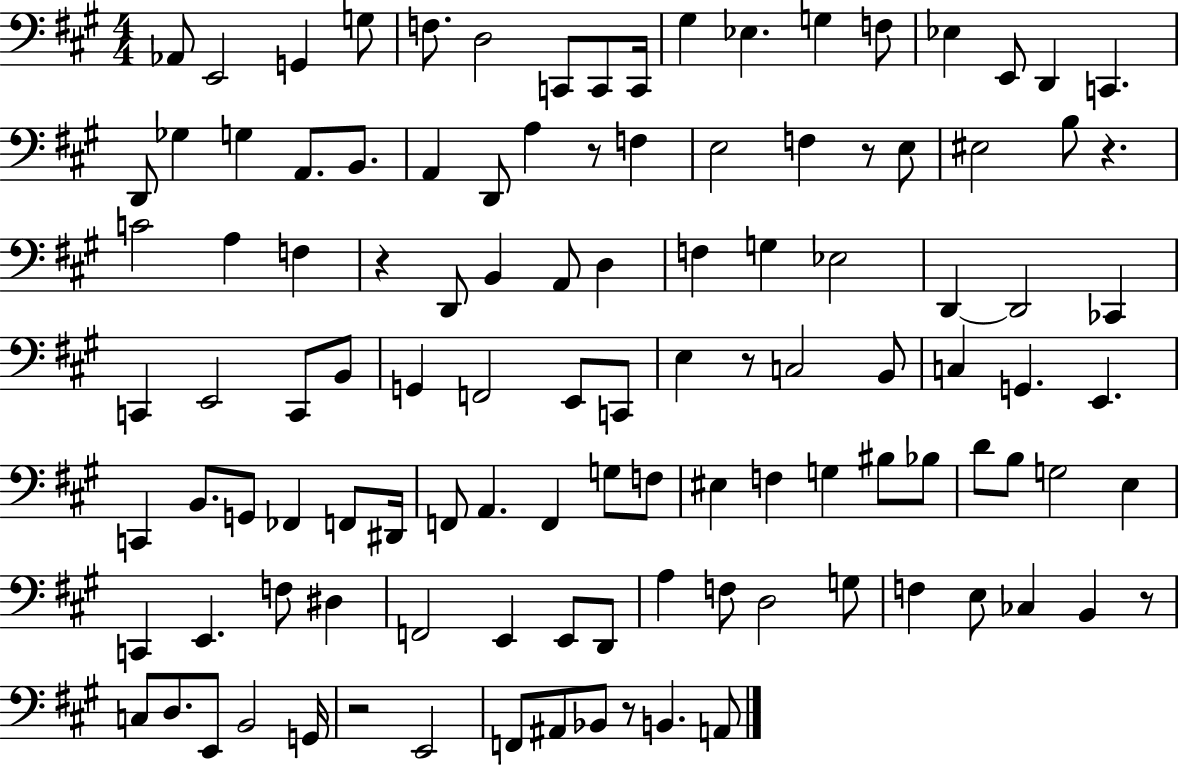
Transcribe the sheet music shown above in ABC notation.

X:1
T:
M:4/4
L:1/8
K:A clef=bass
_A,, E,,4 =G,,2 =G, | =F,3/2 D,4 =C,, =C,, =C,,/2 | G,2 _E,3 =G,2 =F, | _E,2 =E,, D,,2 =C,,3 |
D,, _G,2 =G,2 A,,3/2 B,,3/2 | A,,2 D,, A,2 z =F,2 | E,4 =F,2 z E, | ^E,4 B, z3 |
=C4 A,2 =F,2 | z2 D,, B,,2 A,, D,2 | =F,2 =G,2 _E,4 | D,,2- D,,4 _C,,2 |
=C,,2 E,,4 =C,, B,, | =G,,2 =F,,4 E,, =C,, | E,2 z =C,4 B,, | =C,2 =G,,3 E,,3 |
=C,,2 B,,3/2 =G,, _F,,2 =F,, ^D,,/2 | =F,, A,,3 =F,,2 =G, =F, | ^E,2 =F,2 =G,2 ^B, _B, | D B, =G,4 E,2 |
=C,,2 E,,3 =F, ^D,2 | =F,,4 E,,2 E,, D,, | A,2 =F, D,4 =G, | =F,2 E, _C,2 B,,2 z |
=C, D,3/2 E,, B,,4 =G,,/2 | z4 E,,4 | =F,, ^A,, _B,, z =B,,3 =A,, |]